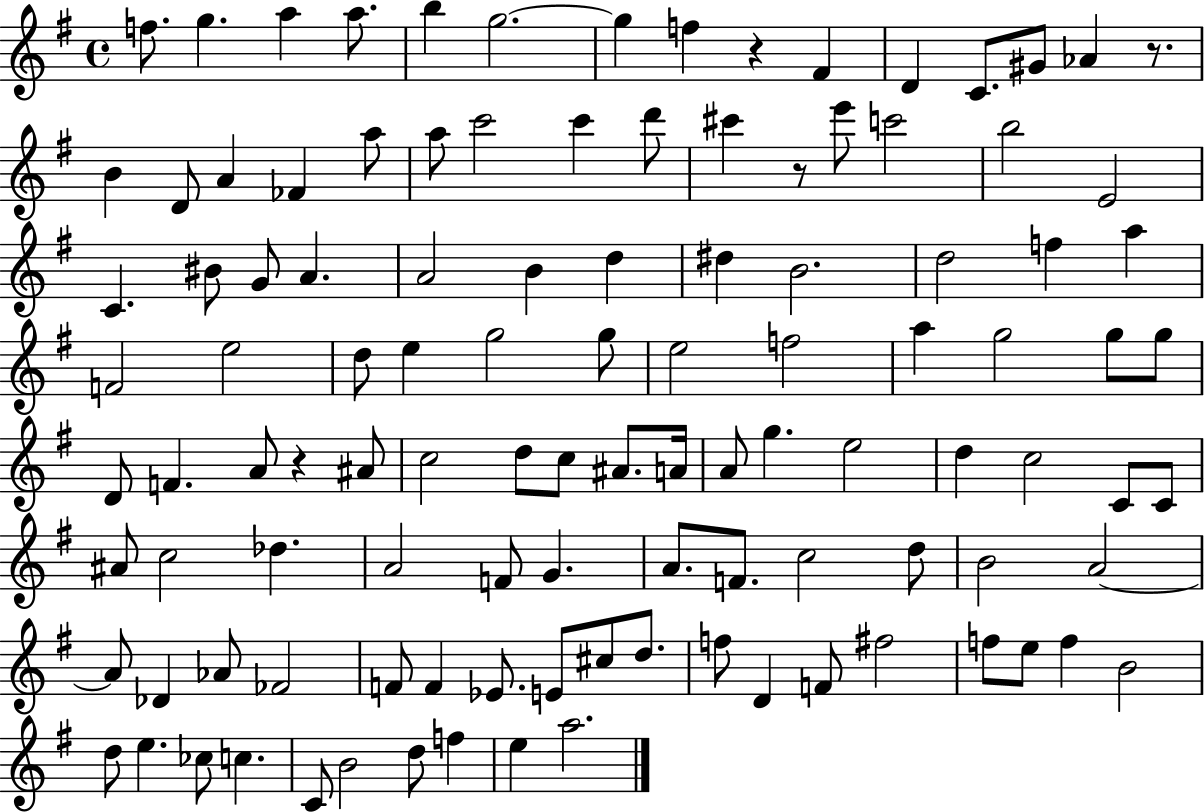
{
  \clef treble
  \time 4/4
  \defaultTimeSignature
  \key g \major
  f''8. g''4. a''4 a''8. | b''4 g''2.~ | g''4 f''4 r4 fis'4 | d'4 c'8. gis'8 aes'4 r8. | \break b'4 d'8 a'4 fes'4 a''8 | a''8 c'''2 c'''4 d'''8 | cis'''4 r8 e'''8 c'''2 | b''2 e'2 | \break c'4. bis'8 g'8 a'4. | a'2 b'4 d''4 | dis''4 b'2. | d''2 f''4 a''4 | \break f'2 e''2 | d''8 e''4 g''2 g''8 | e''2 f''2 | a''4 g''2 g''8 g''8 | \break d'8 f'4. a'8 r4 ais'8 | c''2 d''8 c''8 ais'8. a'16 | a'8 g''4. e''2 | d''4 c''2 c'8 c'8 | \break ais'8 c''2 des''4. | a'2 f'8 g'4. | a'8. f'8. c''2 d''8 | b'2 a'2~ | \break a'8 des'4 aes'8 fes'2 | f'8 f'4 ees'8. e'8 cis''8 d''8. | f''8 d'4 f'8 fis''2 | f''8 e''8 f''4 b'2 | \break d''8 e''4. ces''8 c''4. | c'8 b'2 d''8 f''4 | e''4 a''2. | \bar "|."
}